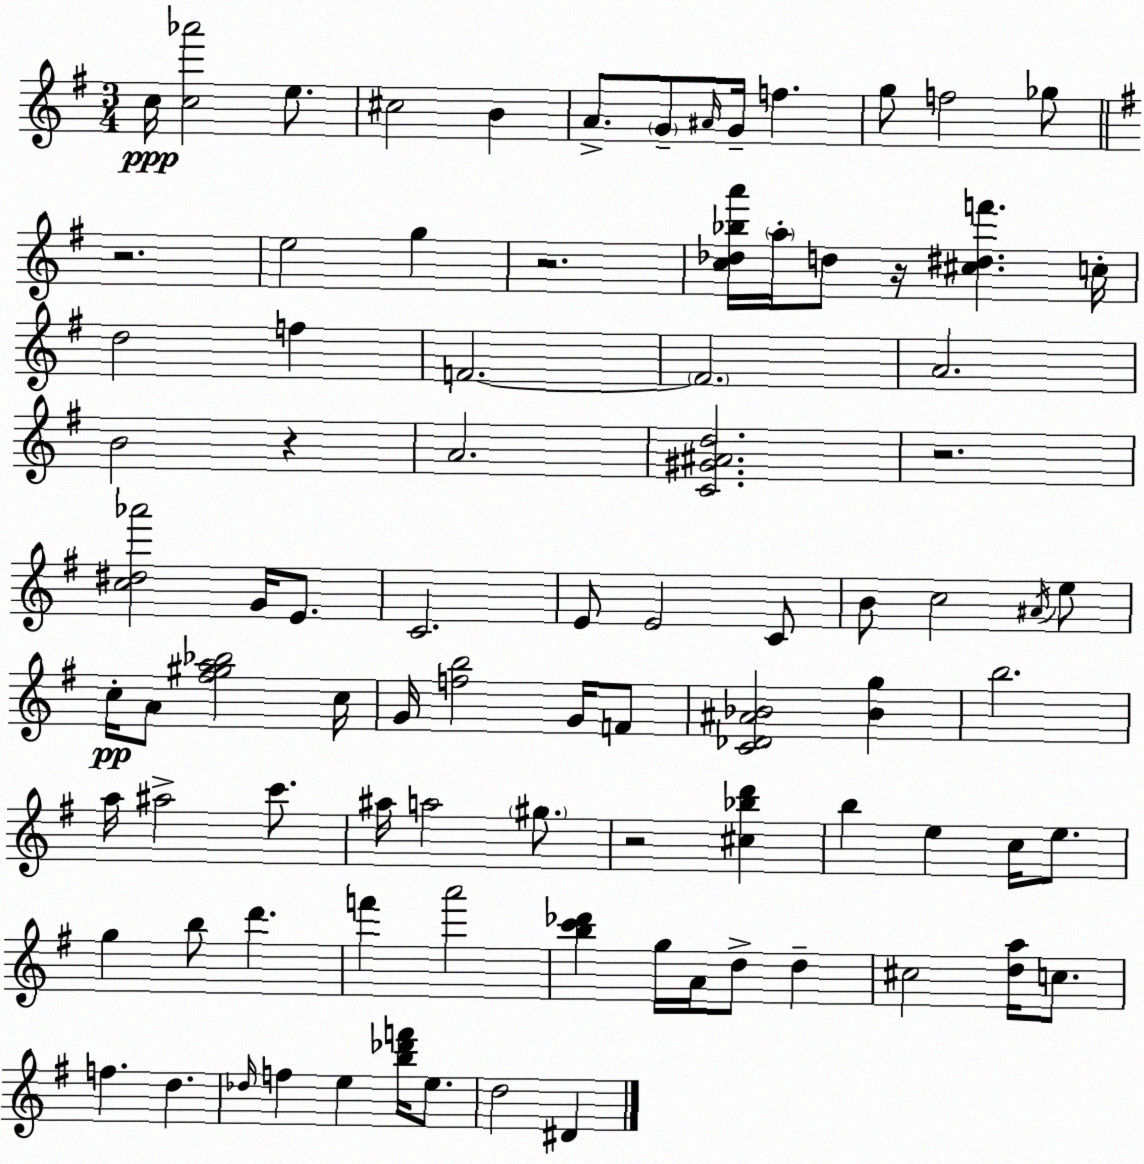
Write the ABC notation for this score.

X:1
T:
M:3/4
L:1/8
K:G
!ppp!c/2 [c_a']4 e3/2 | ^c4 B2 | !accent!A3/2 !tenuto!G {^A/2} !tenuto!G/2 =f3 | g =f4 _g ||
K:Em
z6 | e4 g2 | z6 | [c_d_ba']/2 .a/2 =d z/2 [^c^d=f']3 .=c/2 |
d4 =f2 | =F6- | =F6 | A6 |
B4 z2 | A6 | [C^G^Ad]6 | z6 |
[c^d_a']4 G/2 E3/2 | C6 | E E4 C | B c4 {/^A/2} e |
!pp!.c/2 A [f^ga_b]4 c/2 | G/2 [=fb]4 G/2 =F | [C_D^A_B]4 [_Bg]2 | b6 |
a/2 !accent!^a4 c'3/2 | ^a/2 =a4 ^g3/2 | z4 [^c_bd']2 | b2 e2 c/2 e3/2 |
g2 b d'3 | =f'2 a'4 | [bc'_d']2 g/2 A/2 !accent!=d !tenuto!=d2 | ^c4 [da]/2 =c3/2 |
=f3 d3 | {_d/2} =f2 e2 [b_d'=f']/2 e3/2 | d4 ^D2 |]